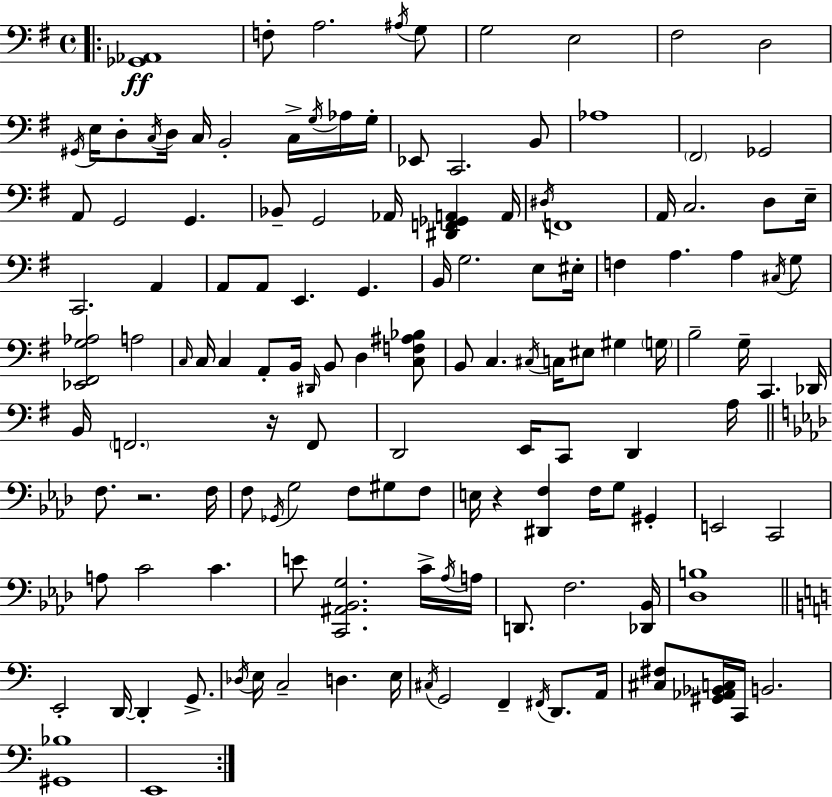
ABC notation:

X:1
T:
M:C
L:1/8
K:G clef=bass
|: !ff![_G,,_A,,]8 | .=F, A,6 {/^A,/2} G, | G,4 E,4 | F,4 D,4 |
{/^G,,/2} E,/2 .D, {/C,/2} D,/2 C,/2 .B,,4 !accent!C,/2 {/=G,/2} _A,/2 .=G,/2 | _E,, C,,6 B,, | _A,8 | F,,4 _G,,4 |
A,, G,,4 G,,3 | !tenuto!_B,, G,,4 _A,,/2 [^D,,=F,,_G,,=A,,]2 =A,,/2 | {/^D,/2} =F,,8 | A,,/2 C,6 D, !tenuto!E,/2 |
C,,6 A,,2 | A,, A,, E,,3 G,,3 | B,,/2 G,6 E, .^E,/2 | =F,2 A,3 A,2 {/^C,/2} G, |
[_E,,F,,G,_A,]4 =A,4 | {C,/2} C,/2 C,2 .A,, B,,/2 {^D,,/2} B,, =D,2 [C,=F,^A,_B,] | B,, C,3 {/^C,/2} =C,/2 ^E, ^G,2 =G,/2 | !tenuto!B,4 !tenuto!G,/2 C,,3 _D,,/2 |
B,,/2 =F,,6 z/2 =F,, | D,,4 E,,/2 C,, D,,2 A,/2 ||
K:Ab clef=bass
F,3/2 z6 F,/2 | F, {/_G,,/2} =G,4 F, ^G, F, | =E,/2 z2 [^D,,F,]2 F,/2 G, .^G,,2 | =E,,4 C,,4 |
=A, C4 C3 | =E [C,,^A,,B,,G,]6 !accent!C/2 {/_A,/2} =A,/2 | =D,,3/2 F,6 [_D,,B,,]/2 | [D,=B,]8 ||
K:Am clef=bass
.E,,4 D,,/2- .D,,2 !accent!G,,3/2 | {/_D,/2} E,/2 !tenuto!C,4 =D,3 E,/2 | {/^C,/2} G,,4 !tenuto!F,,2 {/^F,,/2} D,,3/2 A,,/2 | [^C,^F,] [^G,,_A,,_B,,=C,]/2 =C,,/2 =B,,6 |
[^G,,_B,]8 | E,,8 :|